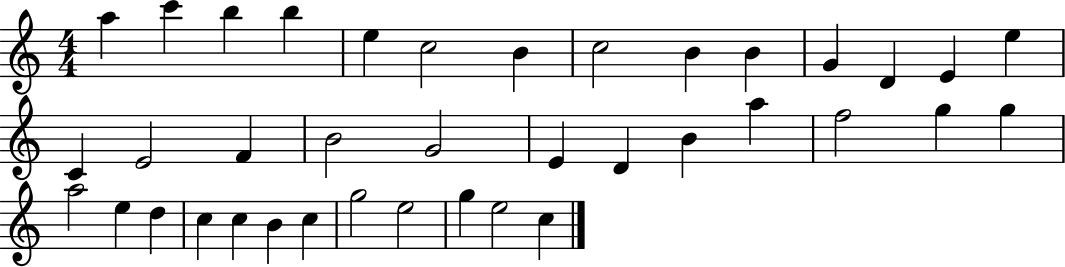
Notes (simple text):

A5/q C6/q B5/q B5/q E5/q C5/h B4/q C5/h B4/q B4/q G4/q D4/q E4/q E5/q C4/q E4/h F4/q B4/h G4/h E4/q D4/q B4/q A5/q F5/h G5/q G5/q A5/h E5/q D5/q C5/q C5/q B4/q C5/q G5/h E5/h G5/q E5/h C5/q